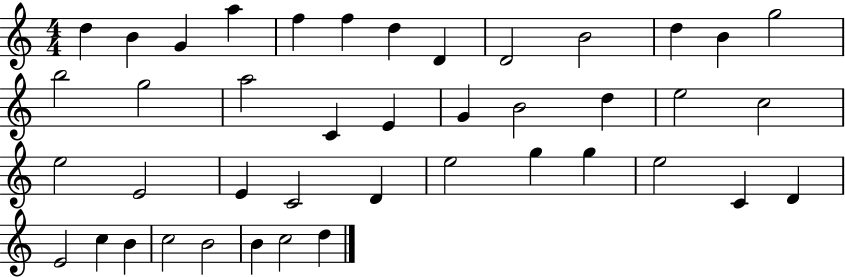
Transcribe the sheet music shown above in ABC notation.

X:1
T:
M:4/4
L:1/8
K:C
d2 B2 G2 a2 | f2 f2 d2 D2 | D4 B4 | d2 B2 g4 |
b4 g4 | a4 C2 E2 | G2 B4 d2 | e4 c4 |
e4 E4 | E2 C4 D2 | e4 g2 g2 | e4 C2 D2 |
E4 c2 B2 | c4 B4 | B2 c4 d2 |]